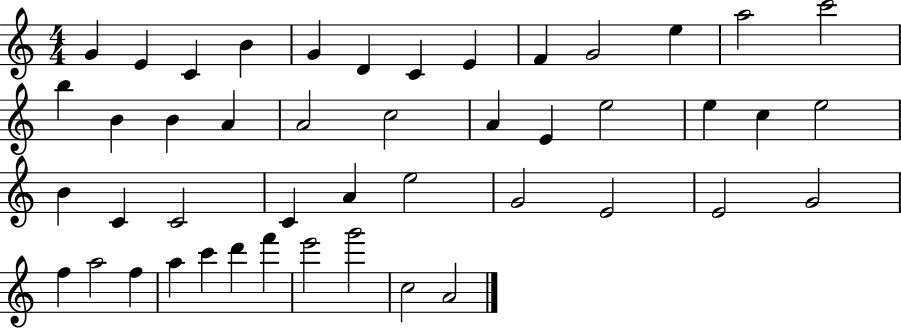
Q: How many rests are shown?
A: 0